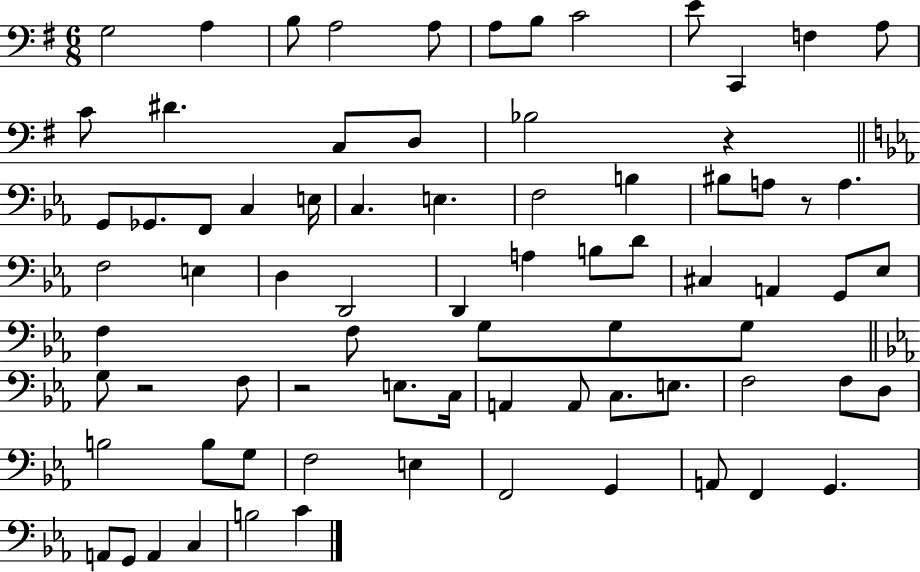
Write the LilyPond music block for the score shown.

{
  \clef bass
  \numericTimeSignature
  \time 6/8
  \key g \major
  g2 a4 | b8 a2 a8 | a8 b8 c'2 | e'8 c,4 f4 a8 | \break c'8 dis'4. c8 d8 | bes2 r4 | \bar "||" \break \key ees \major g,8 ges,8. f,8 c4 e16 | c4. e4. | f2 b4 | bis8 a8 r8 a4. | \break f2 e4 | d4 d,2 | d,4 a4 b8 d'8 | cis4 a,4 g,8 ees8 | \break f4 f8 g8 g8 g8 | \bar "||" \break \key ees \major g8 r2 f8 | r2 e8. c16 | a,4 a,8 c8. e8. | f2 f8 d8 | \break b2 b8 g8 | f2 e4 | f,2 g,4 | a,8 f,4 g,4. | \break a,8 g,8 a,4 c4 | b2 c'4 | \bar "|."
}